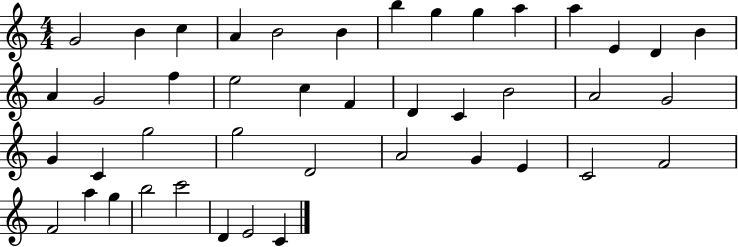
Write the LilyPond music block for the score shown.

{
  \clef treble
  \numericTimeSignature
  \time 4/4
  \key c \major
  g'2 b'4 c''4 | a'4 b'2 b'4 | b''4 g''4 g''4 a''4 | a''4 e'4 d'4 b'4 | \break a'4 g'2 f''4 | e''2 c''4 f'4 | d'4 c'4 b'2 | a'2 g'2 | \break g'4 c'4 g''2 | g''2 d'2 | a'2 g'4 e'4 | c'2 f'2 | \break f'2 a''4 g''4 | b''2 c'''2 | d'4 e'2 c'4 | \bar "|."
}